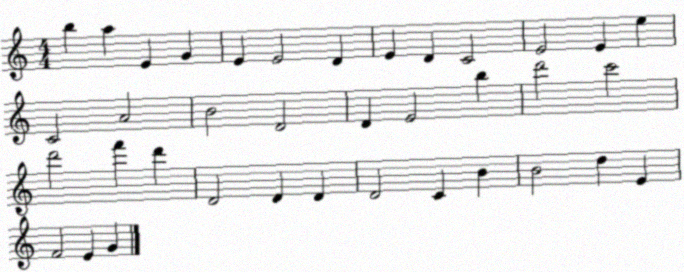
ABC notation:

X:1
T:
M:4/4
L:1/8
K:C
b2 a2 E2 G2 | E2 E4 D2 | E2 D2 C4 | E4 E2 e2 |
C4 A4 | B4 D4 | D2 E4 b2 | d'4 c'4 |
d'4 f'2 d'2 | D4 D2 D2 | D4 C2 B2 | B4 d2 E2 |
F4 E2 G2 |]